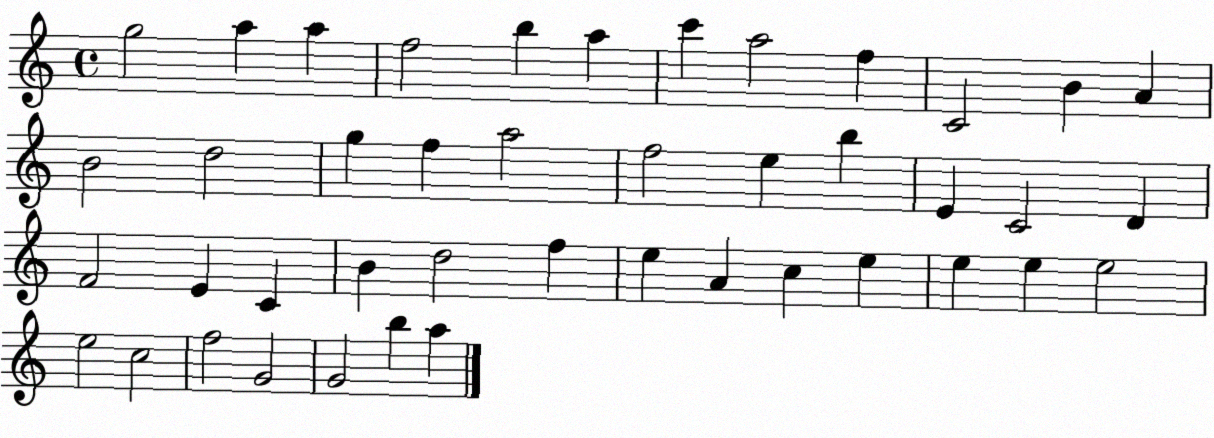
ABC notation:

X:1
T:
M:C
L:1/8
K:C
g4 a2 a2 | f4 b2 a2 | c'2 a4 f2 | C4 B2 A2 |
B4 d4 | g2 f2 a4 | f4 e2 b2 | E2 C4 D2 |
F4 E2 C2 | B2 d4 f2 | e2 A2 c2 e2 | e2 e2 e4 |
e4 c4 | f4 G4 | G4 b2 a2 |]